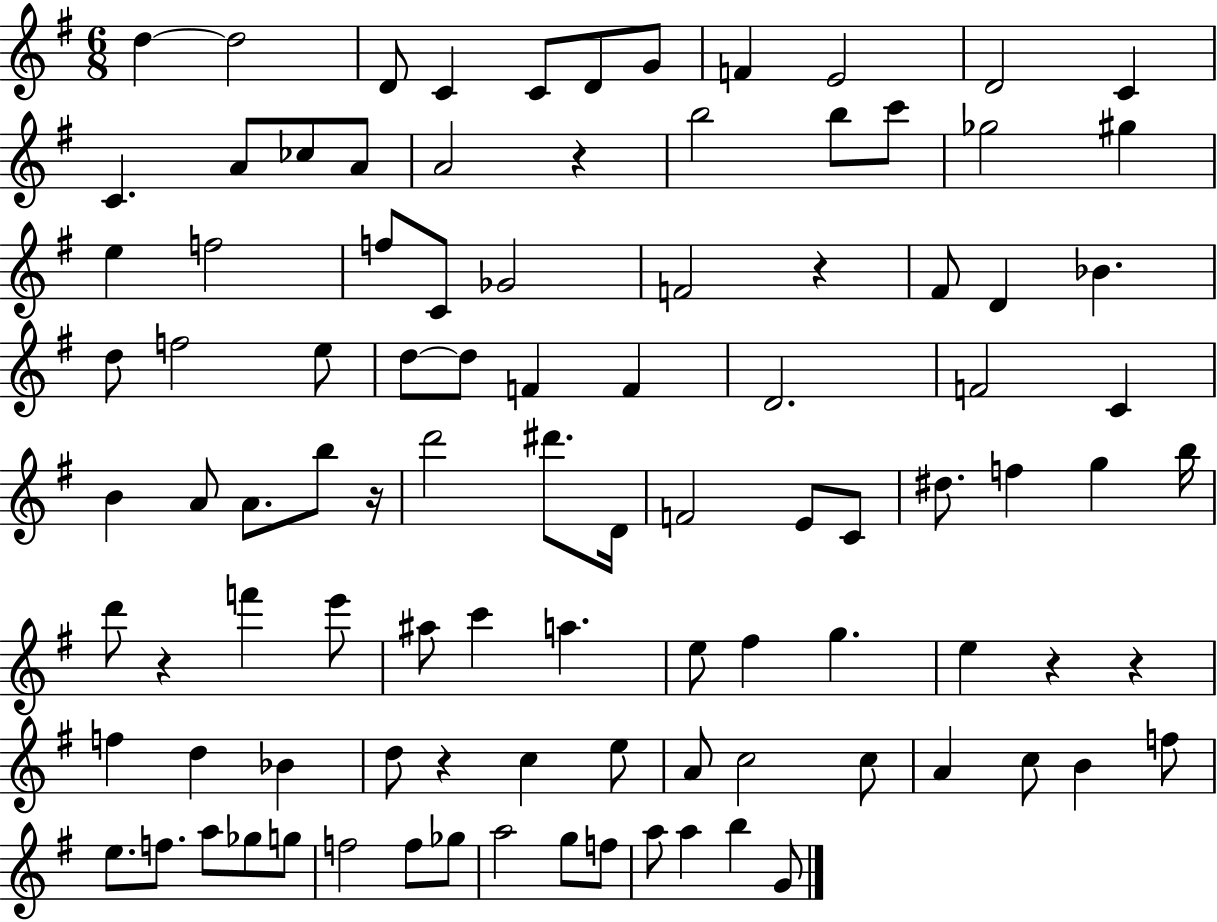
X:1
T:
M:6/8
L:1/8
K:G
d2- d4 | D C2 C D G | =F2 E4 | D4 C2 |
C3 A _c A | A4 z2 | b4 b c' | _g4 ^g2 |
e2 =f4 | =f C _G4 | =F4 z2 | F D2 _B3 |
d =f4 e | d- d =F2 =F2 | D6 | =F4 C2 |
B2 A A3/2 b z/2 | d'4 ^d'3/2 =D/2 | =F4 E C | ^d3/2 =f2 g2 b/2 |
d' z2 =f'2 e' | ^a c'2 =a3 | e f2 g3 | e2 z2 z2 |
=f2 d2 _B2 | d z2 c2 e | A c4 c | A2 c B2 =f |
e3/2 =f3/2 a _g =g | =f4 =f _g | a4 g =f | a a2 b2 G |]